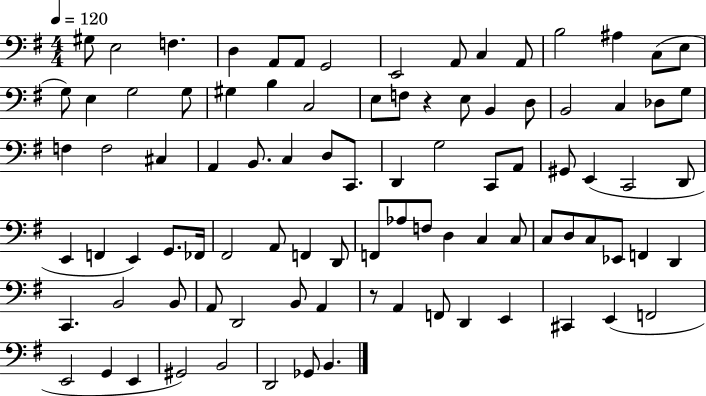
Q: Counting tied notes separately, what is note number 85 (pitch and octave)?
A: E2